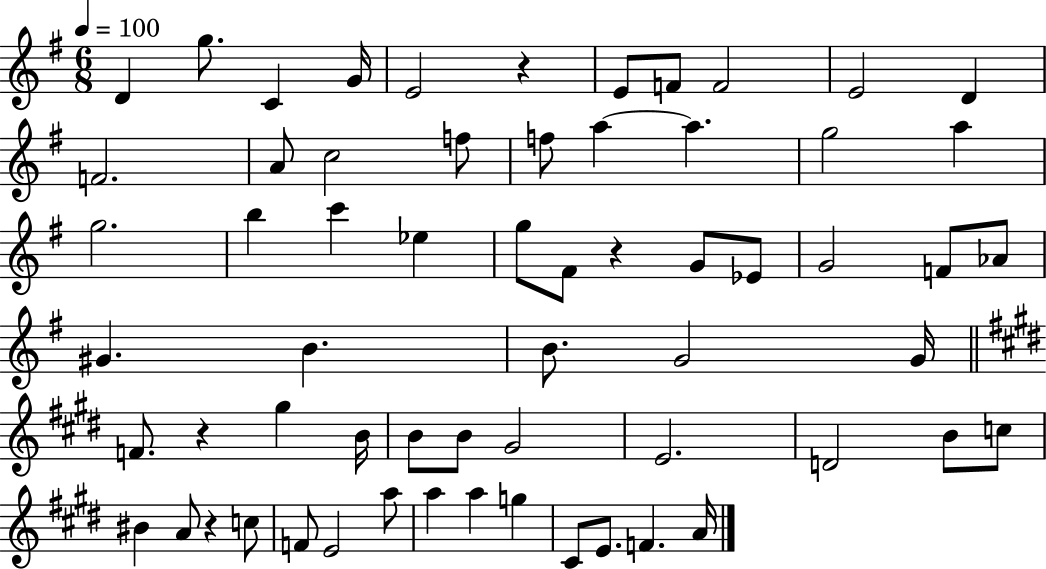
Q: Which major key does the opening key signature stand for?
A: G major